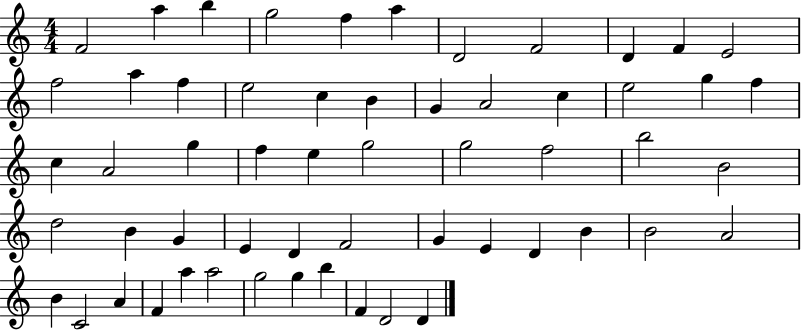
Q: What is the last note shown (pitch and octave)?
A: D4